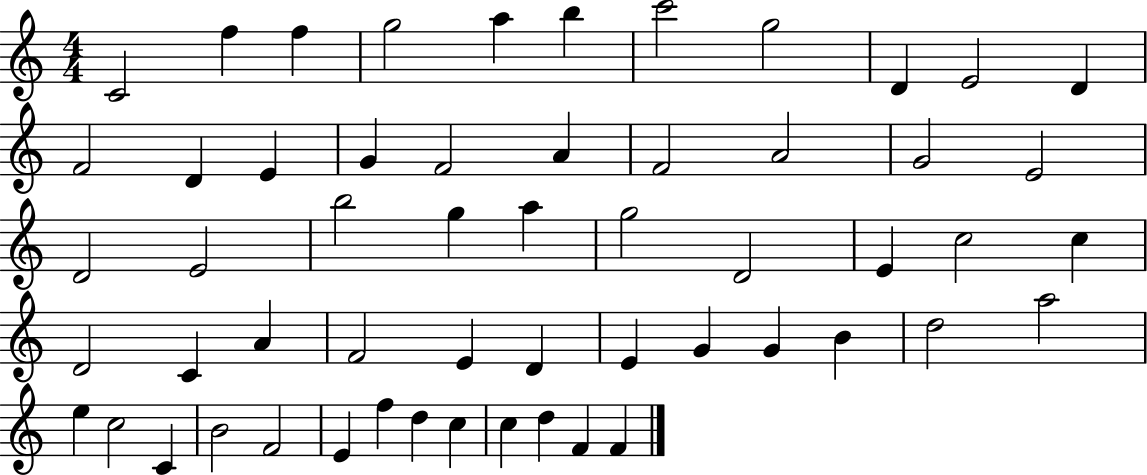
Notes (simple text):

C4/h F5/q F5/q G5/h A5/q B5/q C6/h G5/h D4/q E4/h D4/q F4/h D4/q E4/q G4/q F4/h A4/q F4/h A4/h G4/h E4/h D4/h E4/h B5/h G5/q A5/q G5/h D4/h E4/q C5/h C5/q D4/h C4/q A4/q F4/h E4/q D4/q E4/q G4/q G4/q B4/q D5/h A5/h E5/q C5/h C4/q B4/h F4/h E4/q F5/q D5/q C5/q C5/q D5/q F4/q F4/q